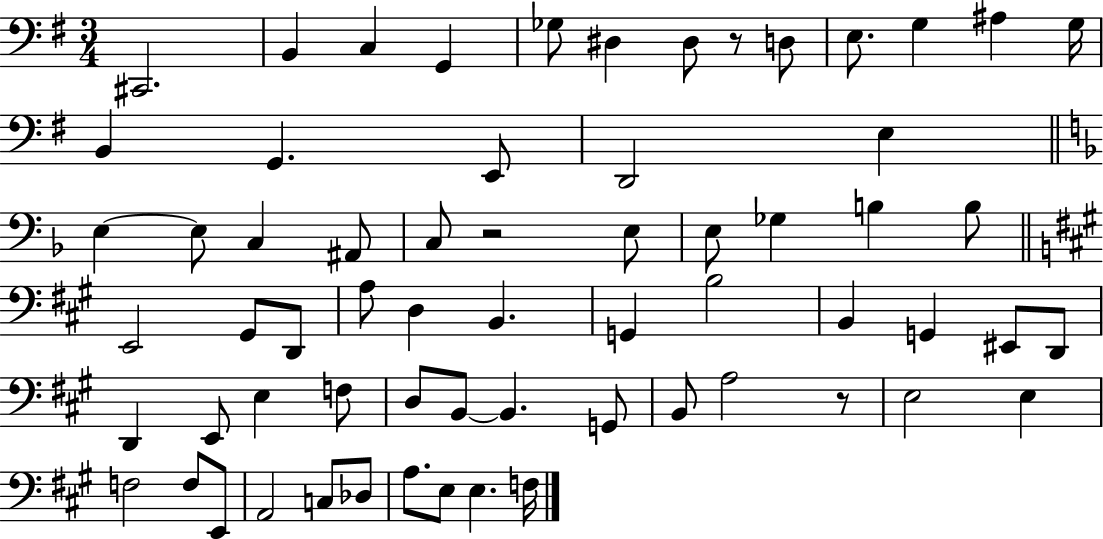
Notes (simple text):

C#2/h. B2/q C3/q G2/q Gb3/e D#3/q D#3/e R/e D3/e E3/e. G3/q A#3/q G3/s B2/q G2/q. E2/e D2/h E3/q E3/q E3/e C3/q A#2/e C3/e R/h E3/e E3/e Gb3/q B3/q B3/e E2/h G#2/e D2/e A3/e D3/q B2/q. G2/q B3/h B2/q G2/q E#2/e D2/e D2/q E2/e E3/q F3/e D3/e B2/e B2/q. G2/e B2/e A3/h R/e E3/h E3/q F3/h F3/e E2/e A2/h C3/e Db3/e A3/e. E3/e E3/q. F3/s